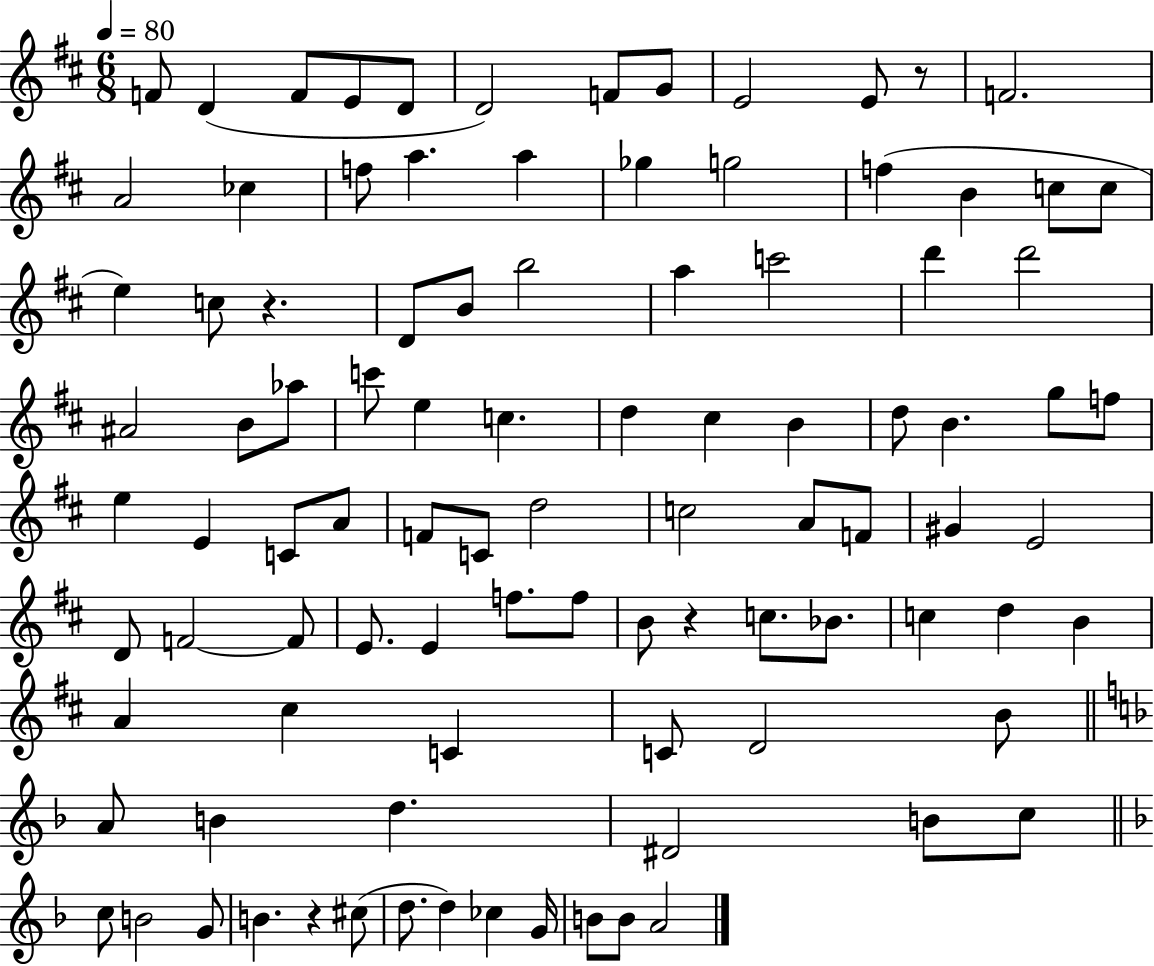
F4/e D4/q F4/e E4/e D4/e D4/h F4/e G4/e E4/h E4/e R/e F4/h. A4/h Cb5/q F5/e A5/q. A5/q Gb5/q G5/h F5/q B4/q C5/e C5/e E5/q C5/e R/q. D4/e B4/e B5/h A5/q C6/h D6/q D6/h A#4/h B4/e Ab5/e C6/e E5/q C5/q. D5/q C#5/q B4/q D5/e B4/q. G5/e F5/e E5/q E4/q C4/e A4/e F4/e C4/e D5/h C5/h A4/e F4/e G#4/q E4/h D4/e F4/h F4/e E4/e. E4/q F5/e. F5/e B4/e R/q C5/e. Bb4/e. C5/q D5/q B4/q A4/q C#5/q C4/q C4/e D4/h B4/e A4/e B4/q D5/q. D#4/h B4/e C5/e C5/e B4/h G4/e B4/q. R/q C#5/e D5/e. D5/q Cb5/q G4/s B4/e B4/e A4/h